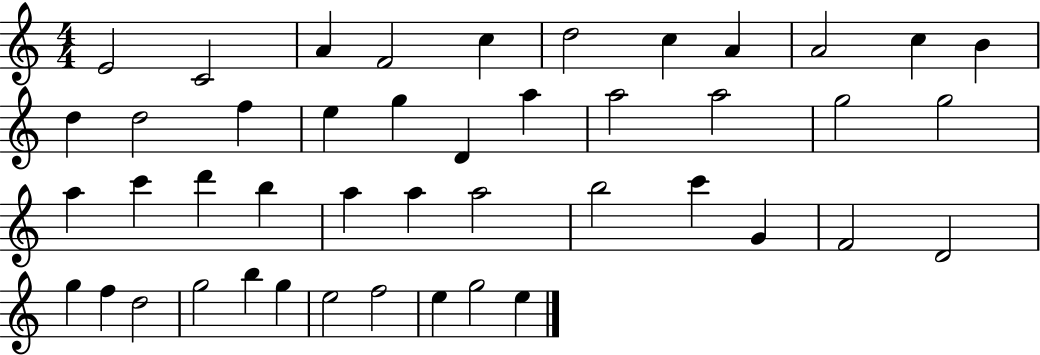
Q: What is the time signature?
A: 4/4